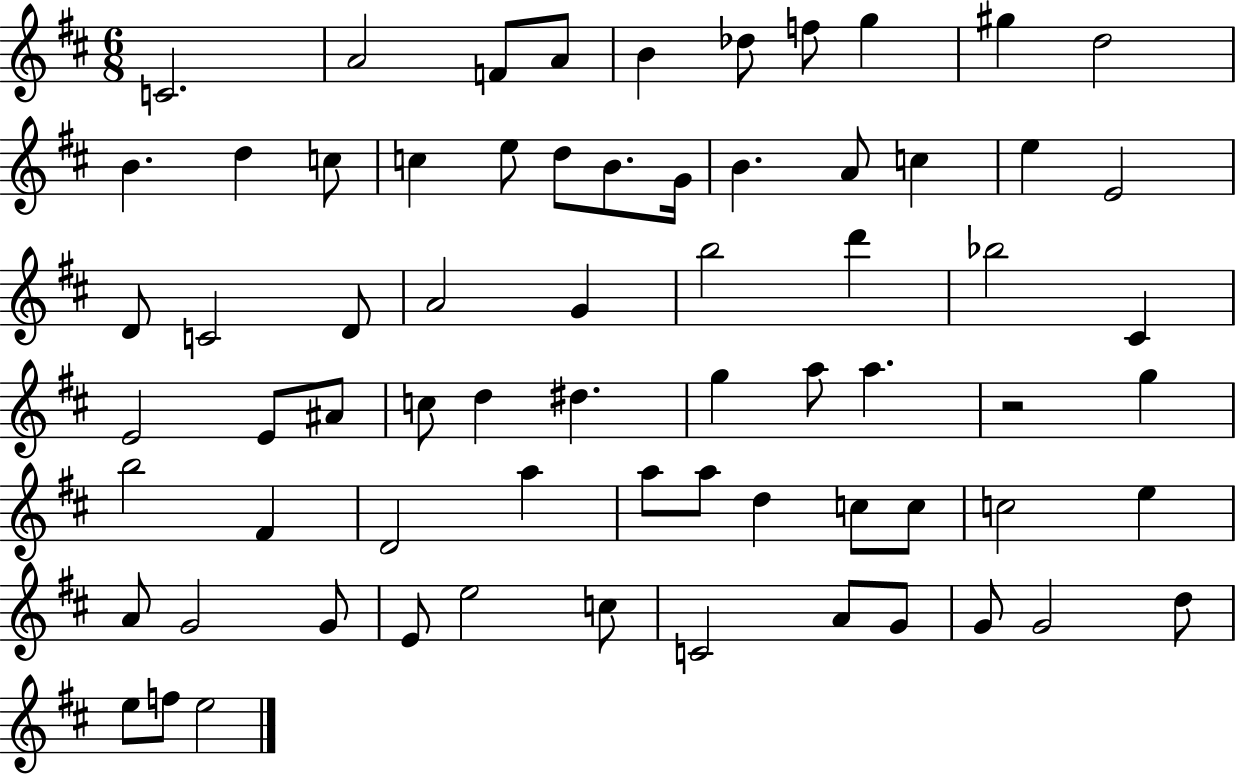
C4/h. A4/h F4/e A4/e B4/q Db5/e F5/e G5/q G#5/q D5/h B4/q. D5/q C5/e C5/q E5/e D5/e B4/e. G4/s B4/q. A4/e C5/q E5/q E4/h D4/e C4/h D4/e A4/h G4/q B5/h D6/q Bb5/h C#4/q E4/h E4/e A#4/e C5/e D5/q D#5/q. G5/q A5/e A5/q. R/h G5/q B5/h F#4/q D4/h A5/q A5/e A5/e D5/q C5/e C5/e C5/h E5/q A4/e G4/h G4/e E4/e E5/h C5/e C4/h A4/e G4/e G4/e G4/h D5/e E5/e F5/e E5/h